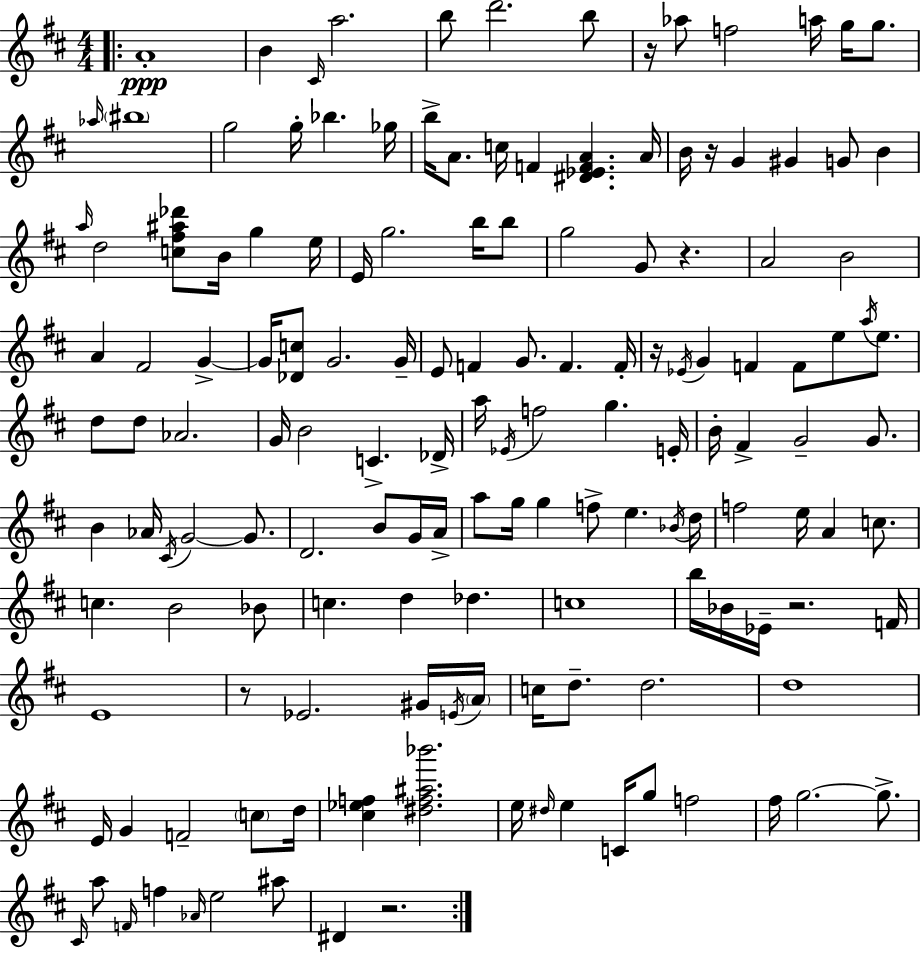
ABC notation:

X:1
T:
M:4/4
L:1/8
K:D
|: !ppp!.A8 | B2 {C/2} a6 | b d'6 b | z/2 _a =f4 =a/2 g/2 g3/2 |
{_a/2} ^b8 | g4 .g/2 _b3 _g/2 | !accent!b/2 A3/2 =c/2 =F2 [^D_E=FA]3 A/2 | B/2 z/2 G2 ^G2 =G B2 |
{a/2} d4 [=cf^a_d'] B/2 g2 e/2 | E/2 g6 b/2 b | g4 G z3 | A4 B4 |
A2 F4 !accent!G2- | G/2 [_D=c] G6 !tenuto!G/2 | E =F2 G3/2 =F3 .=F/2 | z/2 {/_E/2} G2 =F2 =F =e {/a/2} =e3/2 |
d d _A6 | G/2 B4 !accent!=C3 !accent!_D/2 | a/2 {/_E/2} =f4 g3 .=E/2 | .B/2 !accent!F2 !tenuto!G4 G3/2 |
B2 _A/2 {/C/2} G4- G3/2 | D6 B G/2 !accent!A/2 | a g/2 g2 !accent!=f e3 {/_B/2} d/2 | =f4 e/2 A2 =c3/2 |
=c3 B4 _B | =c3 d2 _d3 | =c8 | b/2 _B/2 !tenuto!_E/2 z6 =F/2 |
E8 | z _E6 ^G/2 {/=E/2} A/2 | =c/2 !tenuto!d3/2 d6 | d8 |
E/2 G2 !tenuto!=F4 =c d/2 | [c_e=f]2 [^d=f^a_b']6 | e/2 {^d/2} e2 =C/2 g =f4 | f/2 g6- !accent!g3/2 |
{C/2} a {=F/2} =f2 {_A/2} e4 ^a | ^D2 z6 :|